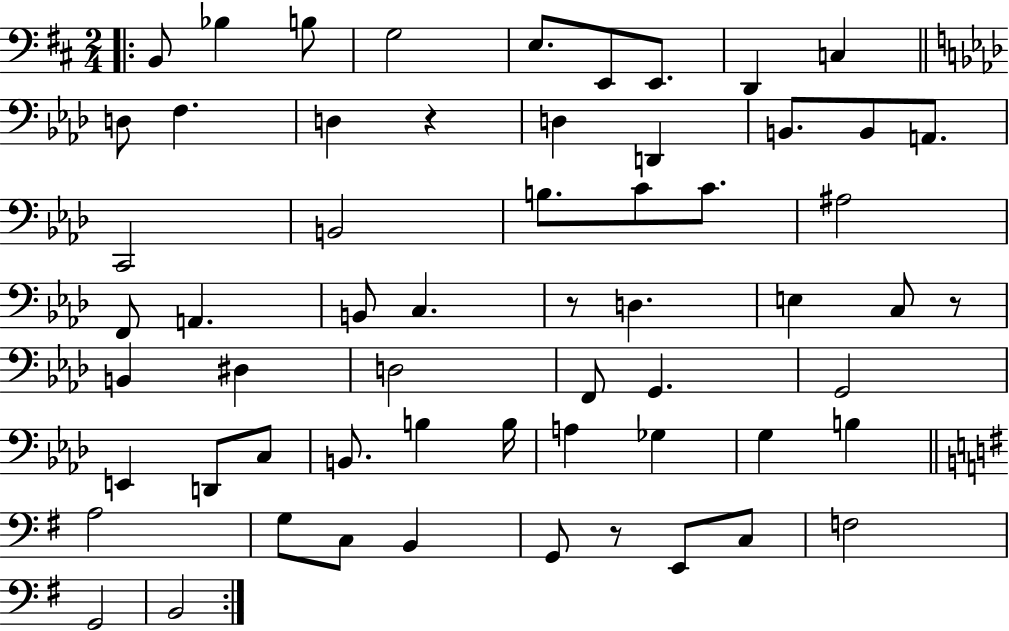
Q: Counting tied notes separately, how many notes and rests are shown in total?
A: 60